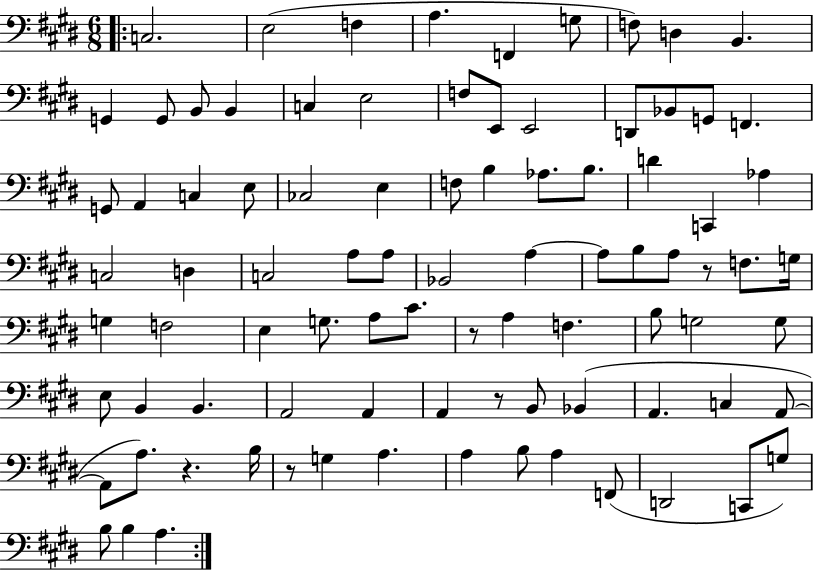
X:1
T:
M:6/8
L:1/8
K:E clef=bass
|: =C,6 | (E,4 =F,2 | A,3 =F,,2 =G, | =F,) =D,2 B,,3 |
=G,,2 =G,, B,, B,,2 | =C,2 E,4 | =F, E,, E,,4 | =D,, _B,, =G,, =F,,3 |
=G,, A,,2 =C,2 E, | _C,4 E,2 | =F, B,2 _A,3/2 B,3/2 | =D2 =C,,2 _A,2 |
=C,4 =D,2 | =C,4 A, A, | _B,,4 A,2- | A, B, A, z =F,3/2 =G,/2 |
=G,2 =F,4 | E,2 =G,3/2 A, C3/2 | z A,2 =F,3 | B, =G,4 =G, |
E, B,,2 B,,3 | A,,4 A,,2 | A,,2 z B,, (_B,,2 | A,,3 =C,2 A,,- |
A,, A,3/2) z3 B,/2 | z =G,2 A,3 | A,2 B, A,2 (=F,, | =D,,4 =C,, =G,) |
B, B,2 A,3 :|